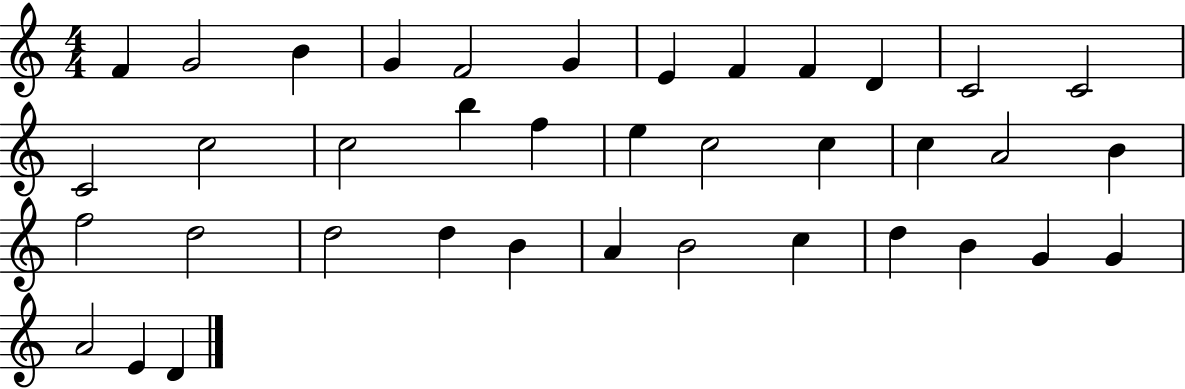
X:1
T:
M:4/4
L:1/8
K:C
F2 G4 B2 | G2 F4 G2 | E2 F2 F2 D2 | C4 C4 |
C4 c4 | c4 b2 f2 | e2 c4 c2 | c2 A4 B2 |
f4 d4 | d4 d2 B2 | A2 B4 c2 | d2 B2 G2 G2 |
A4 E2 D2 |]